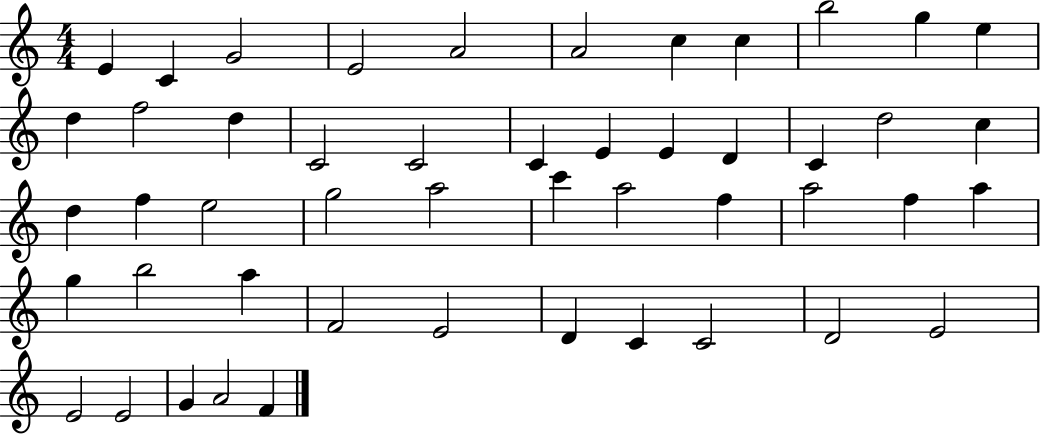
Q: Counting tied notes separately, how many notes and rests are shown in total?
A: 49